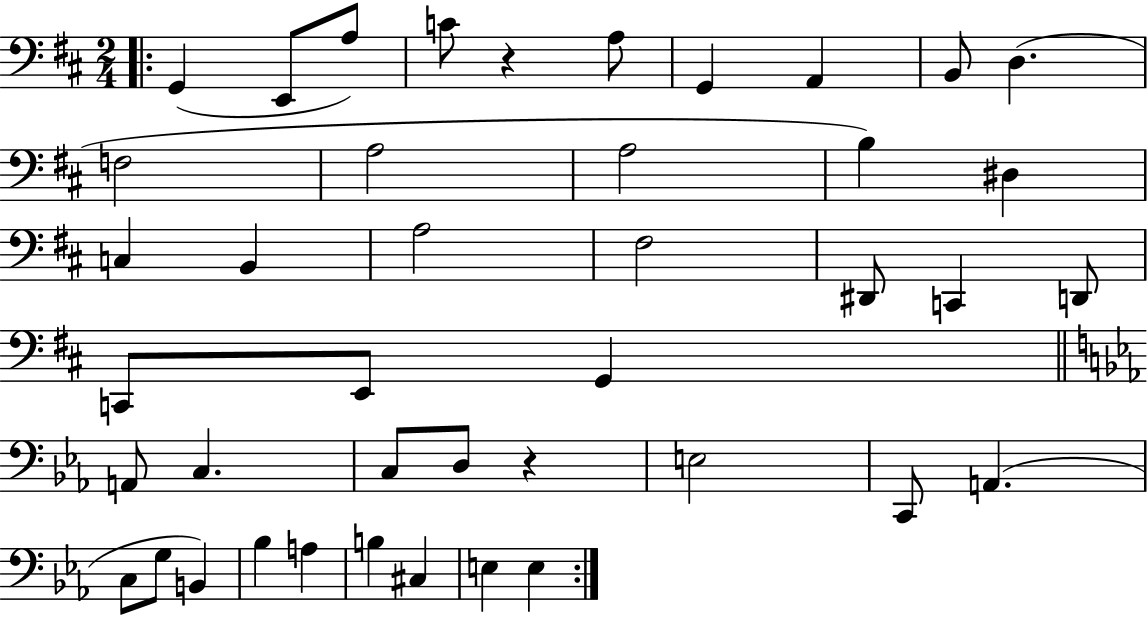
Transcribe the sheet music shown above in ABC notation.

X:1
T:
M:2/4
L:1/8
K:D clef=bass
|: (G,,2 E,, A,) | =C z2 A, | G,,2 A,,2 | B,, (D,3 |
=F,4 | A,4 | A,4 | B,2) ^D,2 |
=C,2 B,,2 | A,4 | F,4 | ^D,, =C,,2 =D,, |
=C,, E,, G,,2 ||
K:Eb clef=bass
=A,, C,3 | C, D, z2 | =E,4 | C,, (=A,,3 |
C, G, =B,,2) | B,2 =A,2 | =B,2 ^C,2 | =E,2 =E,2 :|